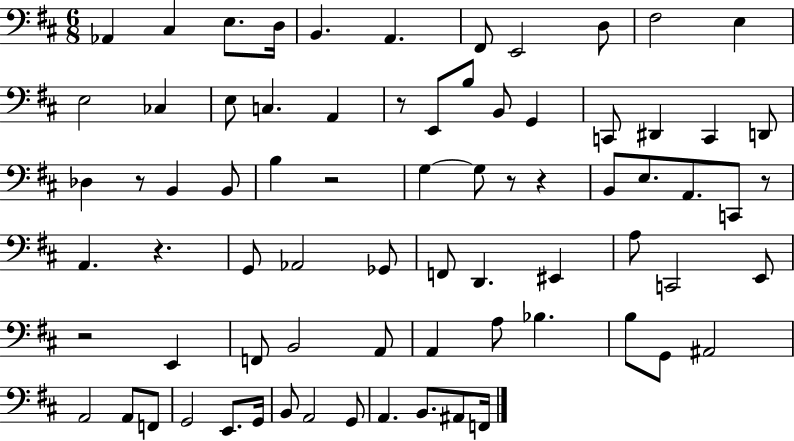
X:1
T:
M:6/8
L:1/8
K:D clef=bass
_A,,2 C,2 E,3/2 D,/2 | B,,3 A,,3 | F,, E,,4 D, | F,4 E,2 |
E,4 _C,2 | E, =C,3 A,,2 | z E,, B, B,, G,,2 | =C,, ^D,,2 =C,,2 =D,, |
_D,2 z B,,2 B,, | B,2 z4 | G,2- G, z z2 | B,, E,3/2 A,,3/2 =C,, z |
A,,3 z3 | G,, _A,,4 _G,, | =F,, D,,3 ^E,,2 | A, =C,,4 E,, |
z4 E,,2 | =F,, B,,4 A,, | A,,2 A, _B,3 | B, G,, ^A,,4 |
A,,4 A,, =F,, | G,,4 E,,3/2 G,,/2 | B,, A,,4 G,, | A,,3 B,,3/2 ^A,, =F,,/2 |]